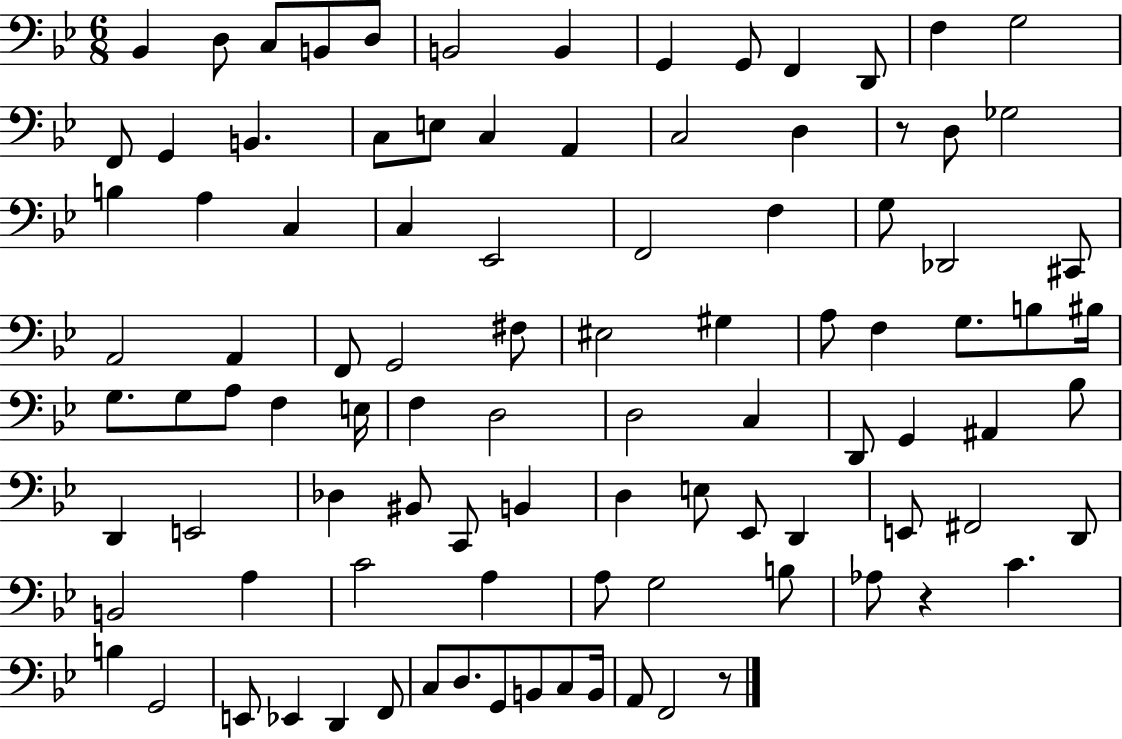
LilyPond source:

{
  \clef bass
  \numericTimeSignature
  \time 6/8
  \key bes \major
  bes,4 d8 c8 b,8 d8 | b,2 b,4 | g,4 g,8 f,4 d,8 | f4 g2 | \break f,8 g,4 b,4. | c8 e8 c4 a,4 | c2 d4 | r8 d8 ges2 | \break b4 a4 c4 | c4 ees,2 | f,2 f4 | g8 des,2 cis,8 | \break a,2 a,4 | f,8 g,2 fis8 | eis2 gis4 | a8 f4 g8. b8 bis16 | \break g8. g8 a8 f4 e16 | f4 d2 | d2 c4 | d,8 g,4 ais,4 bes8 | \break d,4 e,2 | des4 bis,8 c,8 b,4 | d4 e8 ees,8 d,4 | e,8 fis,2 d,8 | \break b,2 a4 | c'2 a4 | a8 g2 b8 | aes8 r4 c'4. | \break b4 g,2 | e,8 ees,4 d,4 f,8 | c8 d8. g,8 b,8 c8 b,16 | a,8 f,2 r8 | \break \bar "|."
}